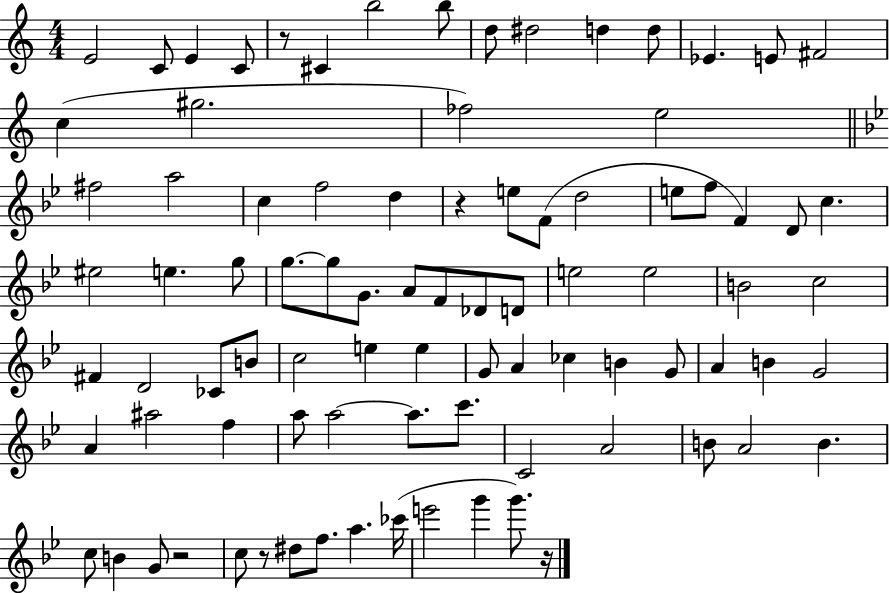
E4/h C4/e E4/q C4/e R/e C#4/q B5/h B5/e D5/e D#5/h D5/q D5/e Eb4/q. E4/e F#4/h C5/q G#5/h. Fb5/h E5/h F#5/h A5/h C5/q F5/h D5/q R/q E5/e F4/e D5/h E5/e F5/e F4/q D4/e C5/q. E#5/h E5/q. G5/e G5/e. G5/e G4/e. A4/e F4/e Db4/e D4/e E5/h E5/h B4/h C5/h F#4/q D4/h Cb4/e B4/e C5/h E5/q E5/q G4/e A4/q Cb5/q B4/q G4/e A4/q B4/q G4/h A4/q A#5/h F5/q A5/e A5/h A5/e. C6/e. C4/h A4/h B4/e A4/h B4/q. C5/e B4/q G4/e R/h C5/e R/e D#5/e F5/e. A5/q. Cb6/s E6/h G6/q G6/e. R/s